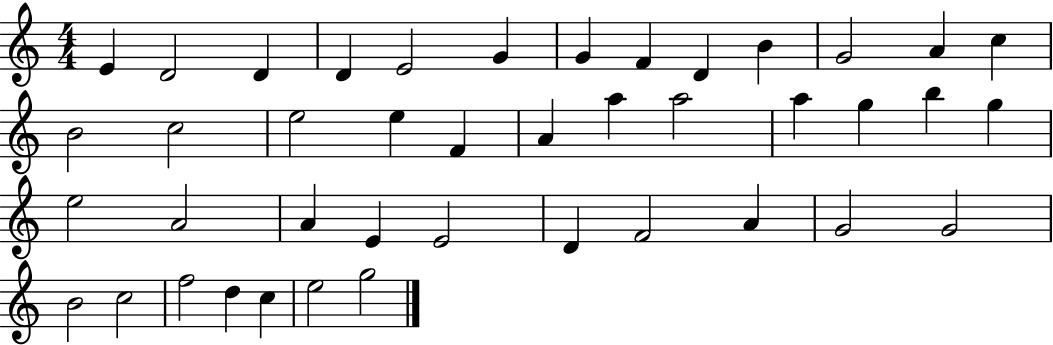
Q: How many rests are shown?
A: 0